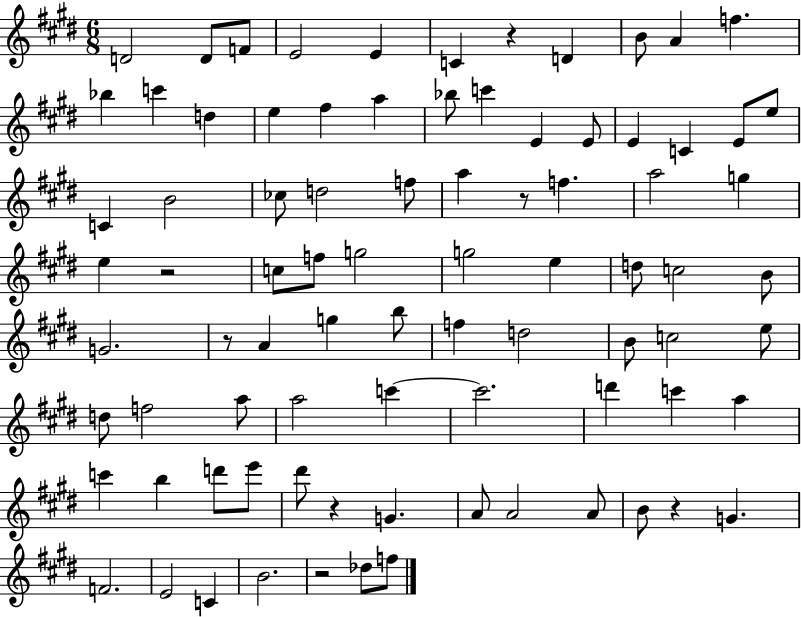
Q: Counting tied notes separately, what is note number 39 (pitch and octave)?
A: E5